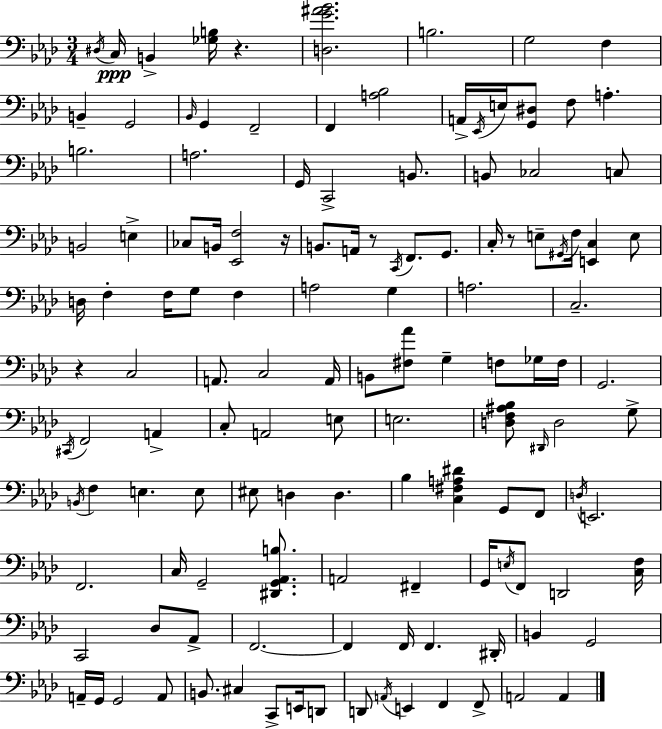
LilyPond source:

{
  \clef bass
  \numericTimeSignature
  \time 3/4
  \key aes \major
  \acciaccatura { dis16 }\ppp c16 b,4-> <ges b>16 r4. | <d g' ais' bes'>2. | b2. | g2 f4 | \break b,4-- g,2 | \grace { bes,16 } g,4 f,2-- | f,4 <a bes>2 | a,16-> \acciaccatura { ees,16 } e16 <g, dis>8 f8 a4.-. | \break b2. | a2. | g,16 c,2-> b,8. | b,8 ces2 c8 | \break b,2 e4-> | ces8 b,16 <ees, f>2 r16 | b,8. a,16 r8 \acciaccatura { c,16 } f,8. g,8. | c16-. r8 e8-- \acciaccatura { gis,16 } f16 <e, c>4 e8 | \break d16 f4-. f16 g8 f4 | a2 g4 | a2. | c2.-- | \break r4 c2 | a,8. c2 a,16 | b,8 <fis aes'>8 g4-- f8 ges16 f16 | g,2. | \break \acciaccatura { cis,16 } f,2 a,4-> | c8-. a,2 e8 | e2. | <d f ais bes>8 \grace { dis,16 } d2 g8-> | \break \acciaccatura { b,16 } f4 e4. e8 | eis8 d4 d4. | bes4 <c fis a dis'>4 g,8 f,8 | \acciaccatura { d16 } e,2. | \break f,2. | c16 g,2-- <dis, g, aes, b>8. | a,2 fis,4-- | g,16 \acciaccatura { e16 } f,8 d,2 <c f>16 | \break c,2 des8 aes,8-> | f,2.~ | f,4 f,16 f,4. dis,16-. | b,4 g,2 | \break a,16-- g,16 g,2 a,8 | b,8. cis4 c,8-> e,16 d,8 | d,8 \acciaccatura { a,16 } e,4 f,4 f,8-> | a,2 a,4 | \break \bar "|."
}